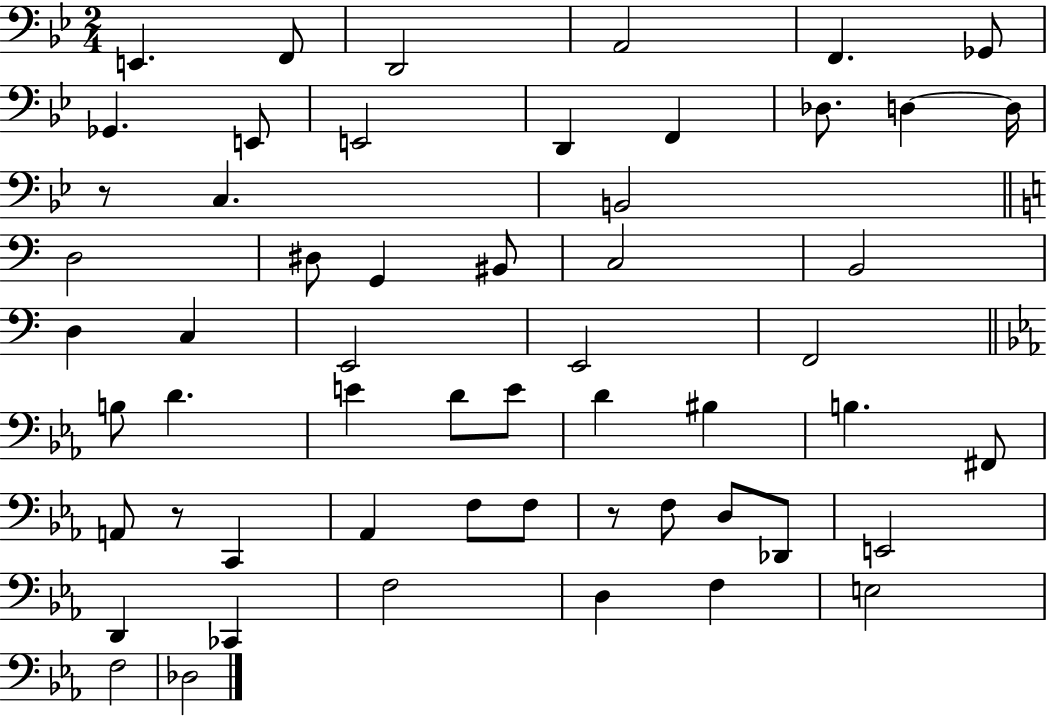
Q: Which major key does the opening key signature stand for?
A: Bb major